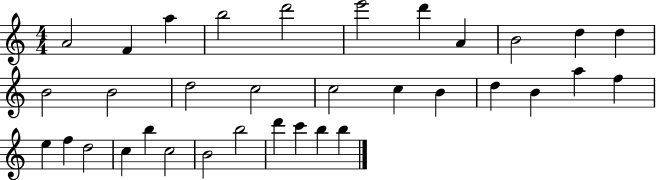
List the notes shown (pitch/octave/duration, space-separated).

A4/h F4/q A5/q B5/h D6/h E6/h D6/q A4/q B4/h D5/q D5/q B4/h B4/h D5/h C5/h C5/h C5/q B4/q D5/q B4/q A5/q F5/q E5/q F5/q D5/h C5/q B5/q C5/h B4/h B5/h D6/q C6/q B5/q B5/q